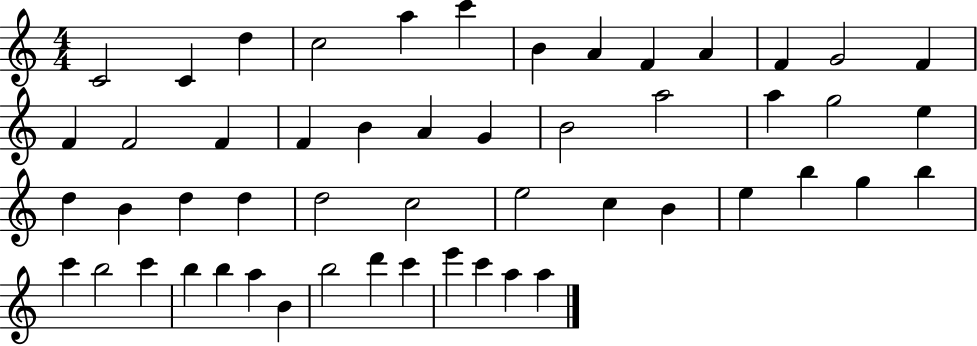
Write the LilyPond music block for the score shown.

{
  \clef treble
  \numericTimeSignature
  \time 4/4
  \key c \major
  c'2 c'4 d''4 | c''2 a''4 c'''4 | b'4 a'4 f'4 a'4 | f'4 g'2 f'4 | \break f'4 f'2 f'4 | f'4 b'4 a'4 g'4 | b'2 a''2 | a''4 g''2 e''4 | \break d''4 b'4 d''4 d''4 | d''2 c''2 | e''2 c''4 b'4 | e''4 b''4 g''4 b''4 | \break c'''4 b''2 c'''4 | b''4 b''4 a''4 b'4 | b''2 d'''4 c'''4 | e'''4 c'''4 a''4 a''4 | \break \bar "|."
}